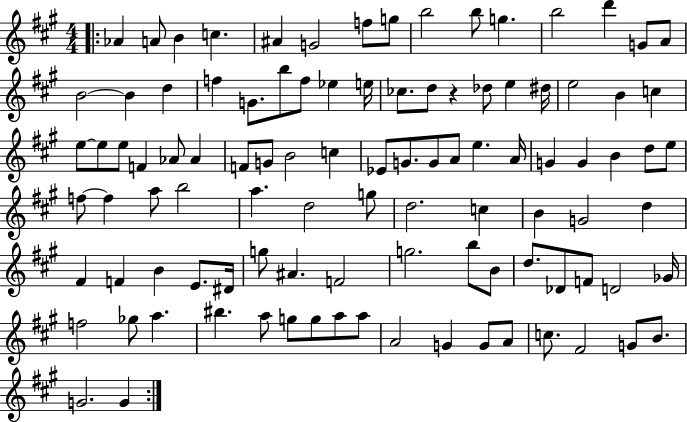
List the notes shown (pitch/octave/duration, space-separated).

Ab4/q A4/e B4/q C5/q. A#4/q G4/h F5/e G5/e B5/h B5/e G5/q. B5/h D6/q G4/e A4/e B4/h B4/q D5/q F5/q G4/e. B5/e F5/e Eb5/q E5/s Cb5/e. D5/e R/q Db5/e E5/q D#5/s E5/h B4/q C5/q E5/e E5/e E5/e F4/q Ab4/e Ab4/q F4/e G4/e B4/h C5/q Eb4/e G4/e. G4/e A4/e E5/q. A4/s G4/q G4/q B4/q D5/e E5/e F5/e F5/q A5/e B5/h A5/q. D5/h G5/e D5/h. C5/q B4/q G4/h D5/q F#4/q F4/q B4/q E4/e. D#4/s G5/e A#4/q. F4/h G5/h. B5/e B4/e D5/e. Db4/e F4/e D4/h Gb4/s F5/h Gb5/e A5/q. B#5/q. A5/e G5/e G5/e A5/e A5/e A4/h G4/q G4/e A4/e C5/e. F#4/h G4/e B4/e. G4/h. G4/q